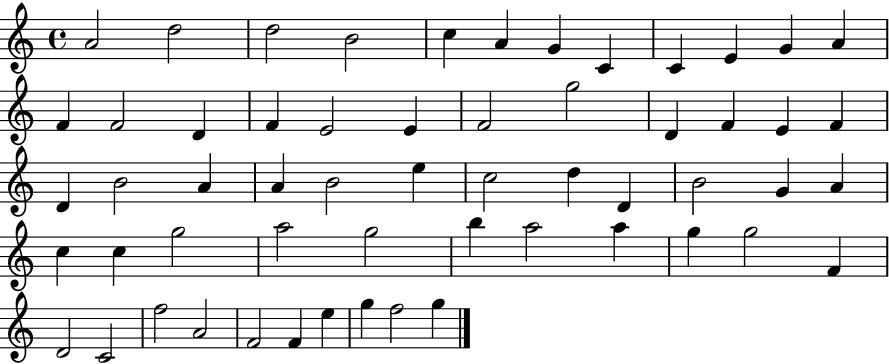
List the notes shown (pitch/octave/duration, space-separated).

A4/h D5/h D5/h B4/h C5/q A4/q G4/q C4/q C4/q E4/q G4/q A4/q F4/q F4/h D4/q F4/q E4/h E4/q F4/h G5/h D4/q F4/q E4/q F4/q D4/q B4/h A4/q A4/q B4/h E5/q C5/h D5/q D4/q B4/h G4/q A4/q C5/q C5/q G5/h A5/h G5/h B5/q A5/h A5/q G5/q G5/h F4/q D4/h C4/h F5/h A4/h F4/h F4/q E5/q G5/q F5/h G5/q